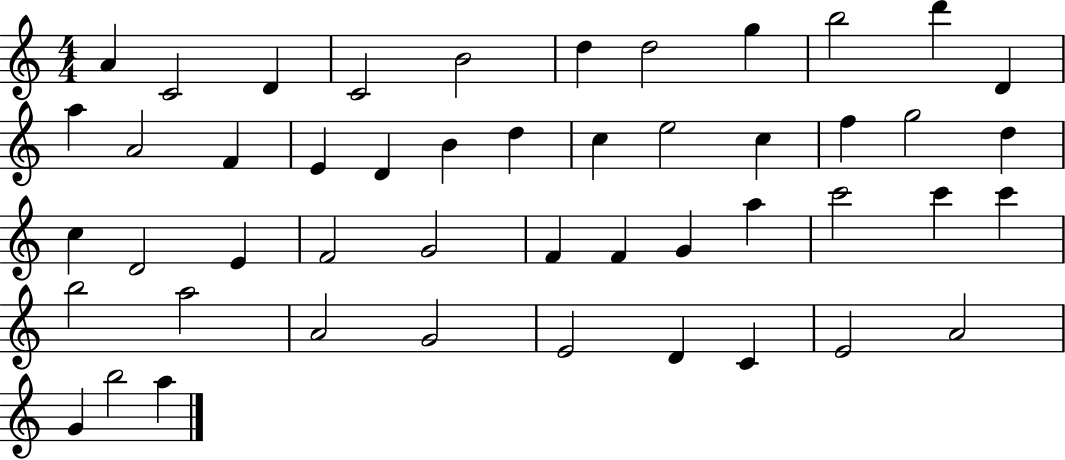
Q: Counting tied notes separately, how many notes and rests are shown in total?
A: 48